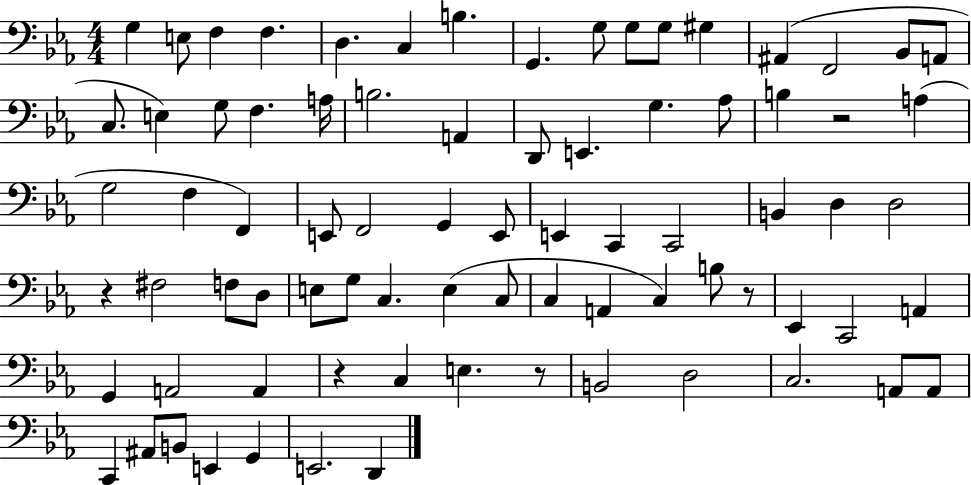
{
  \clef bass
  \numericTimeSignature
  \time 4/4
  \key ees \major
  g4 e8 f4 f4. | d4. c4 b4. | g,4. g8 g8 g8 gis4 | ais,4( f,2 bes,8 a,8 | \break c8. e4) g8 f4. a16 | b2. a,4 | d,8 e,4. g4. aes8 | b4 r2 a4( | \break g2 f4 f,4) | e,8 f,2 g,4 e,8 | e,4 c,4 c,2 | b,4 d4 d2 | \break r4 fis2 f8 d8 | e8 g8 c4. e4( c8 | c4 a,4 c4) b8 r8 | ees,4 c,2 a,4 | \break g,4 a,2 a,4 | r4 c4 e4. r8 | b,2 d2 | c2. a,8 a,8 | \break c,4 ais,8 b,8 e,4 g,4 | e,2. d,4 | \bar "|."
}